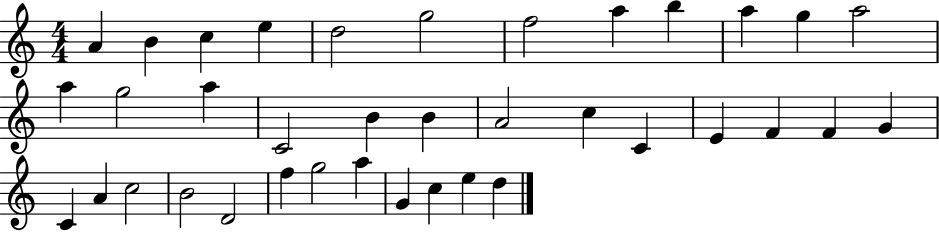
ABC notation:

X:1
T:
M:4/4
L:1/8
K:C
A2 B2 c2 e2 | d4 g4 | f4 a2 b2 | a2 g2 a4 |
a2 g4 a2 | C4 B2 B2 | A4 c2 C2 | E2 F2 F2 G2 |
C2 A2 c4 | B4 D4 | f2 g4 a2 | G2 c2 e2 d2 |]